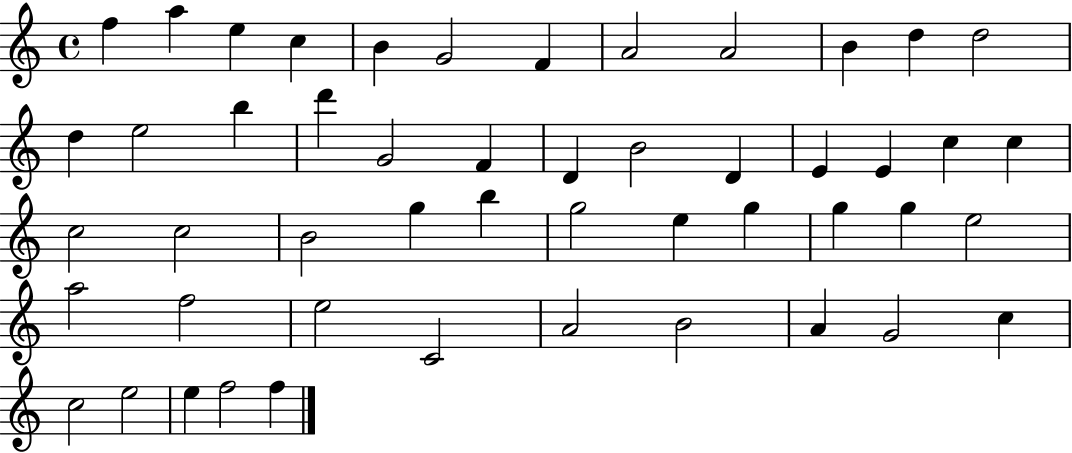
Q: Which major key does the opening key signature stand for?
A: C major